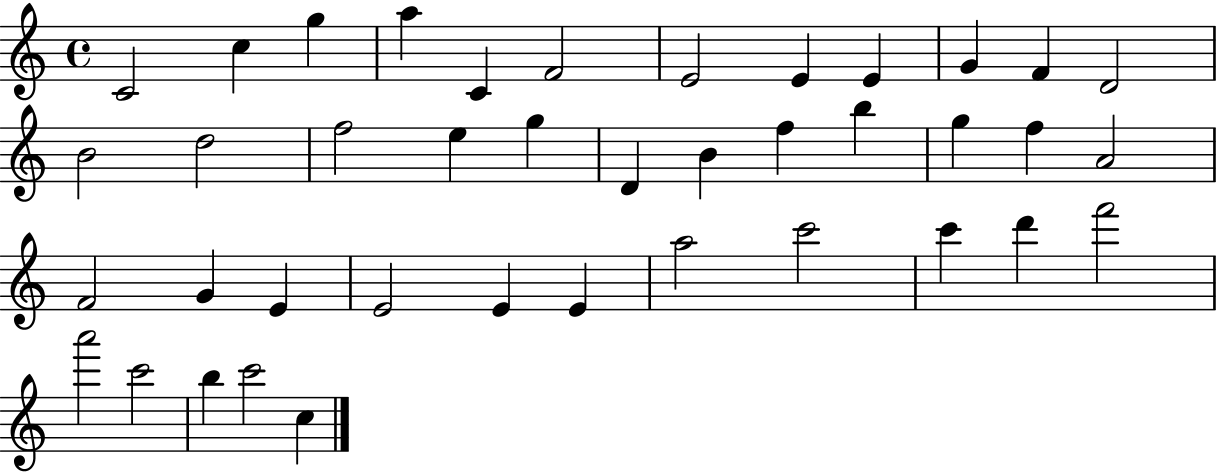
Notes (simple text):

C4/h C5/q G5/q A5/q C4/q F4/h E4/h E4/q E4/q G4/q F4/q D4/h B4/h D5/h F5/h E5/q G5/q D4/q B4/q F5/q B5/q G5/q F5/q A4/h F4/h G4/q E4/q E4/h E4/q E4/q A5/h C6/h C6/q D6/q F6/h A6/h C6/h B5/q C6/h C5/q